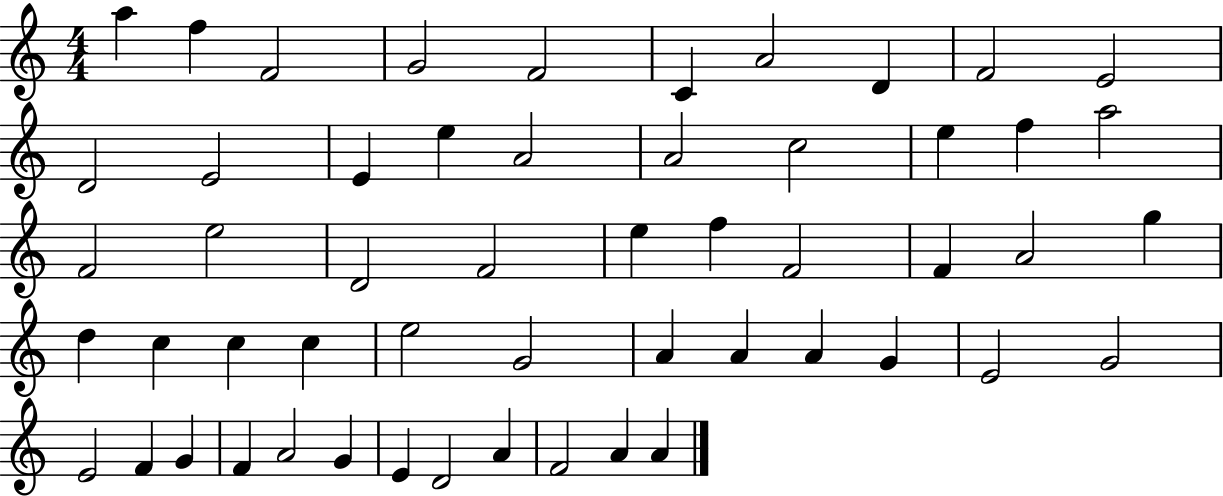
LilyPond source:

{
  \clef treble
  \numericTimeSignature
  \time 4/4
  \key c \major
  a''4 f''4 f'2 | g'2 f'2 | c'4 a'2 d'4 | f'2 e'2 | \break d'2 e'2 | e'4 e''4 a'2 | a'2 c''2 | e''4 f''4 a''2 | \break f'2 e''2 | d'2 f'2 | e''4 f''4 f'2 | f'4 a'2 g''4 | \break d''4 c''4 c''4 c''4 | e''2 g'2 | a'4 a'4 a'4 g'4 | e'2 g'2 | \break e'2 f'4 g'4 | f'4 a'2 g'4 | e'4 d'2 a'4 | f'2 a'4 a'4 | \break \bar "|."
}